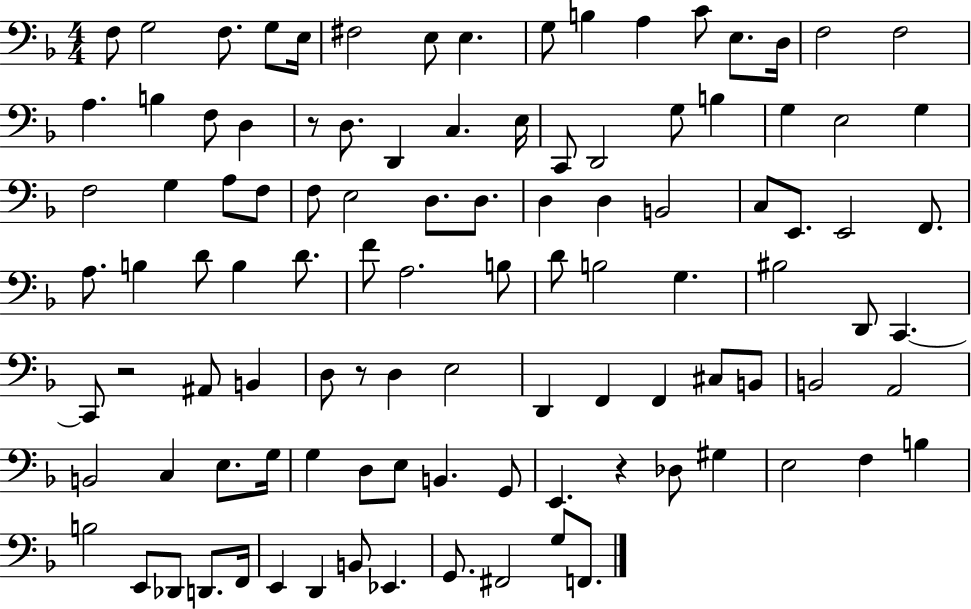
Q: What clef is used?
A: bass